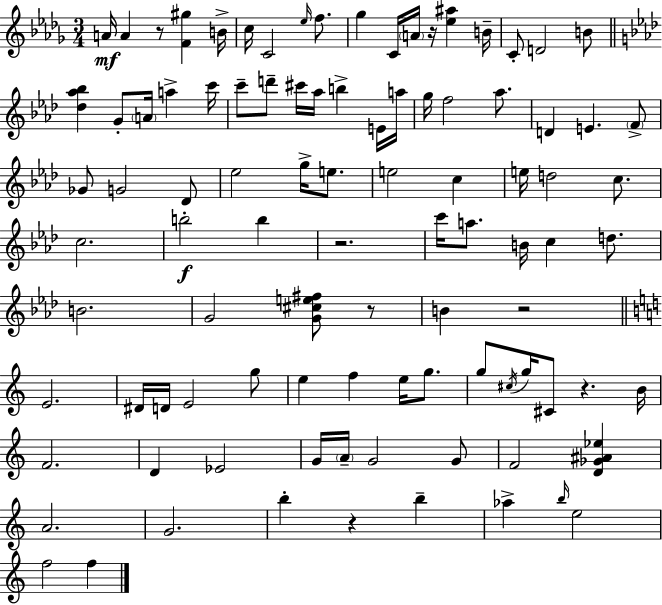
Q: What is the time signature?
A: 3/4